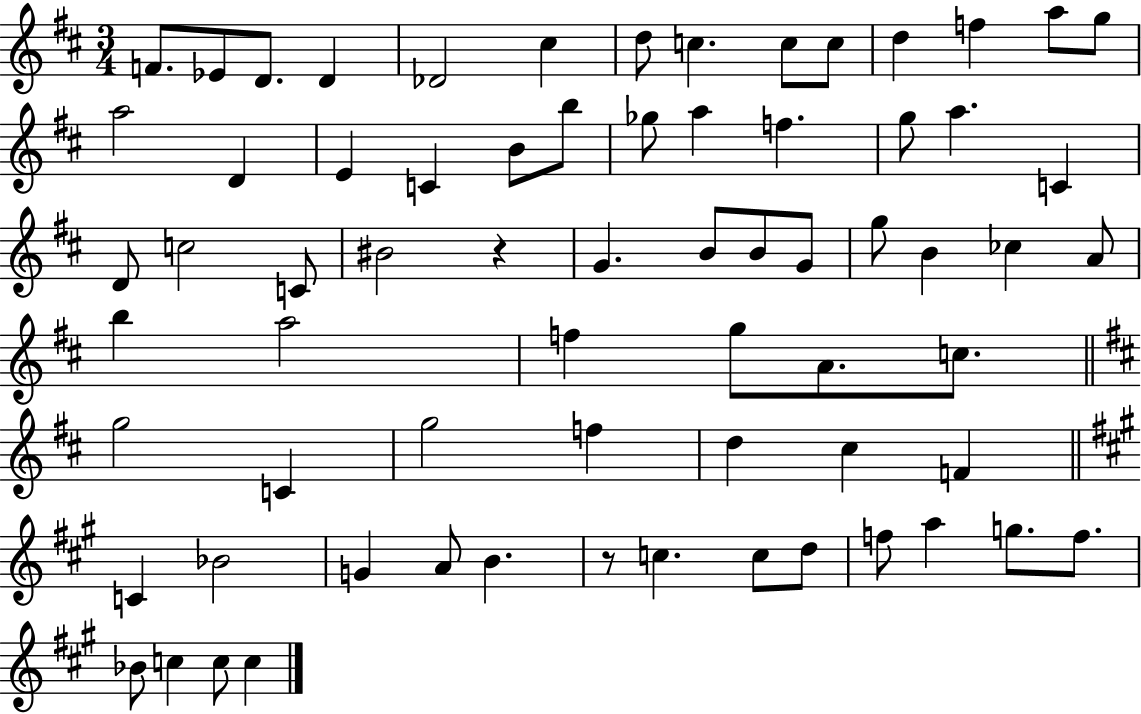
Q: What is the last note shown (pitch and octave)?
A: C5